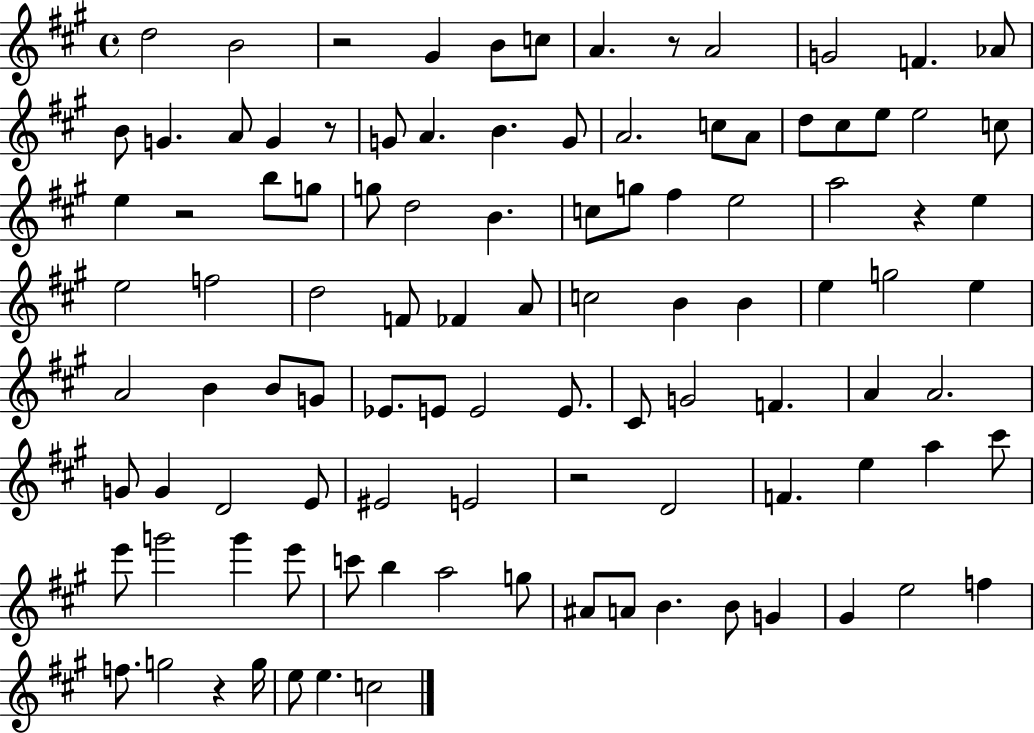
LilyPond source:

{
  \clef treble
  \time 4/4
  \defaultTimeSignature
  \key a \major
  d''2 b'2 | r2 gis'4 b'8 c''8 | a'4. r8 a'2 | g'2 f'4. aes'8 | \break b'8 g'4. a'8 g'4 r8 | g'8 a'4. b'4. g'8 | a'2. c''8 a'8 | d''8 cis''8 e''8 e''2 c''8 | \break e''4 r2 b''8 g''8 | g''8 d''2 b'4. | c''8 g''8 fis''4 e''2 | a''2 r4 e''4 | \break e''2 f''2 | d''2 f'8 fes'4 a'8 | c''2 b'4 b'4 | e''4 g''2 e''4 | \break a'2 b'4 b'8 g'8 | ees'8. e'8 e'2 e'8. | cis'8 g'2 f'4. | a'4 a'2. | \break g'8 g'4 d'2 e'8 | eis'2 e'2 | r2 d'2 | f'4. e''4 a''4 cis'''8 | \break e'''8 g'''2 g'''4 e'''8 | c'''8 b''4 a''2 g''8 | ais'8 a'8 b'4. b'8 g'4 | gis'4 e''2 f''4 | \break f''8. g''2 r4 g''16 | e''8 e''4. c''2 | \bar "|."
}